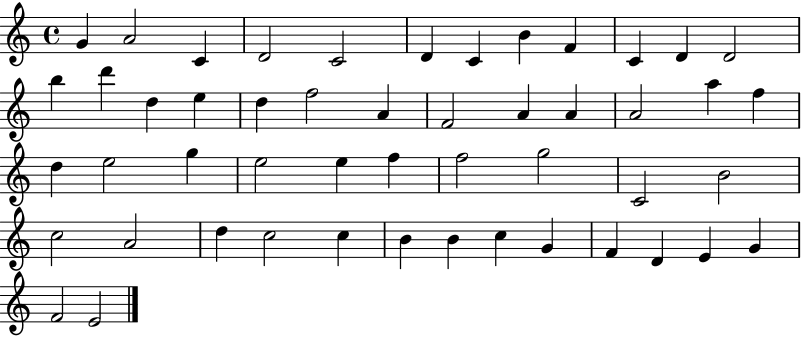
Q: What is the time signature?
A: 4/4